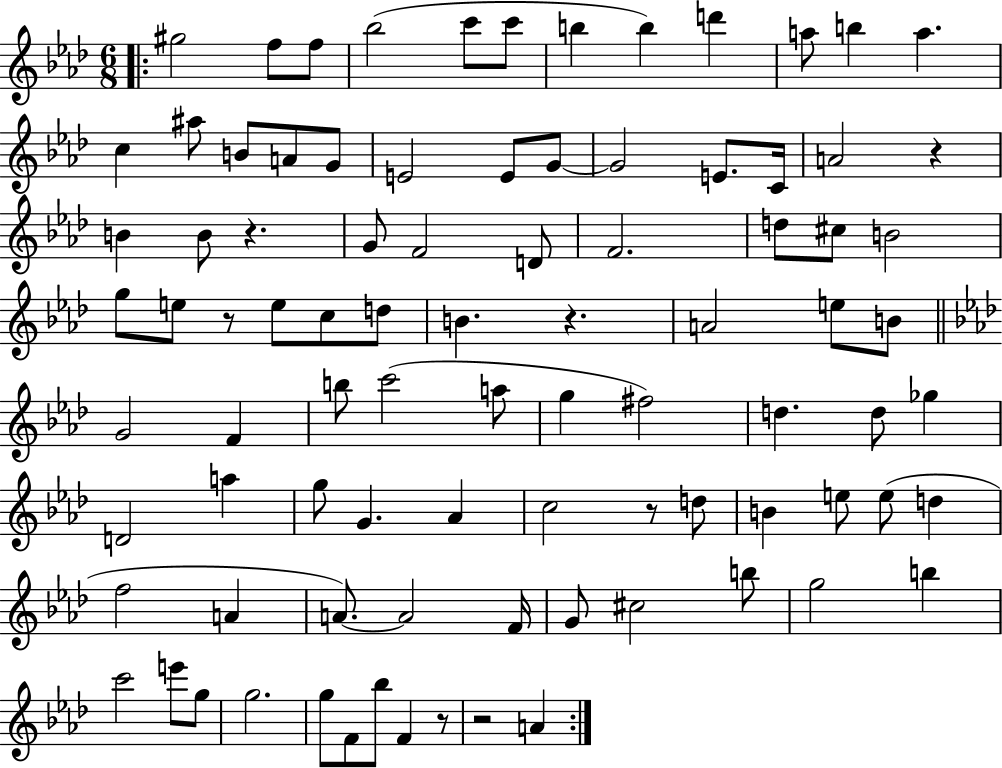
X:1
T:
M:6/8
L:1/8
K:Ab
|: ^g4 f f | (b4 c' c' | =b2 =b2) =d'2 | =a =b2 =a3 |
c2 ^a =B =A G | =E4 =E G- | G4 =E3/2 C/2 | =A4 z2 |
=B2 =B z3 | G F4 =D | F6 | =d ^c =B4 |
g =e z =e c =d | =B3 z3 | =A4 =e =B ||
K:Ab
G4 F2 | =b (c'4 =a | g2 ^f4) | =d3 =d _g2 |
=D4 =a2 | g G3 A2 | c4 z =d | =B2 =e (=e =d2 |
f4 =A2 | =A3/2-) =A4 F/2 | G ^c4 =b | g4 =b2 |
c'4 =e' g | g6 | g F b F2 z | z4 =A2 :|